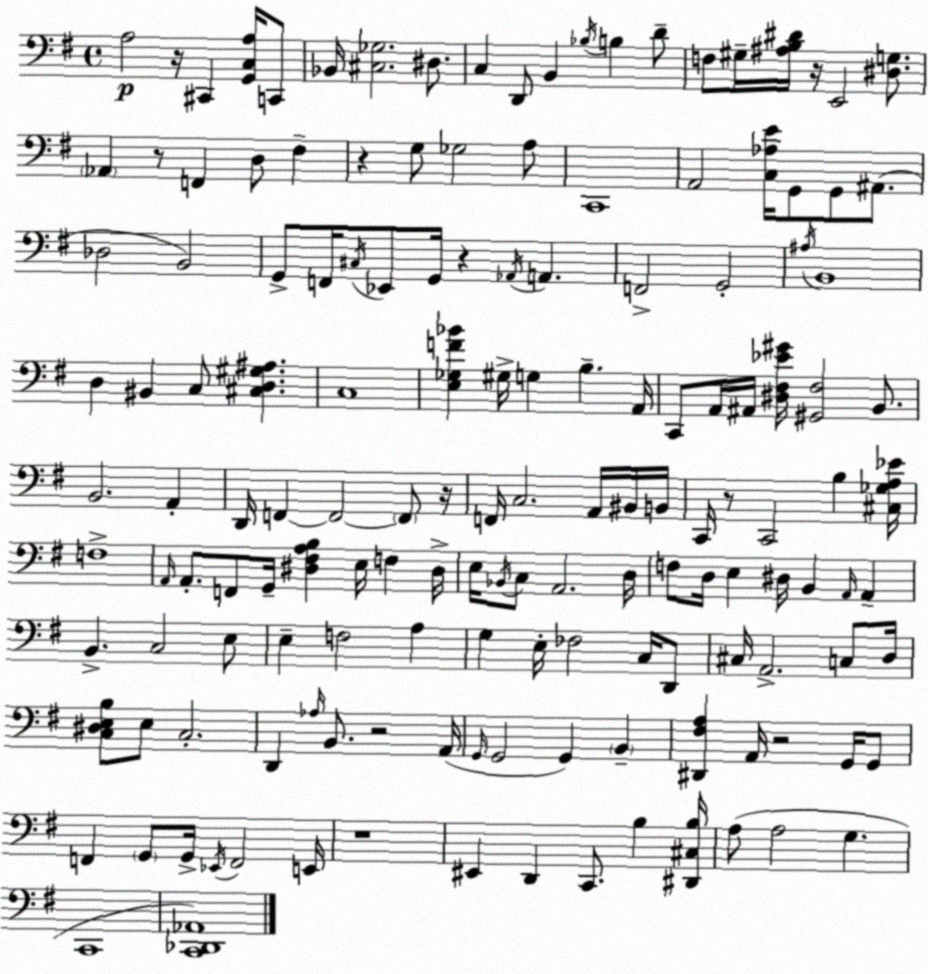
X:1
T:
M:C
L:1/8
K:G clef=bass
!p!A,4 z/2 ^C,,2 [G,,=C,A,]/2 =C,, | _B,,/2 [^C,_G,]6 ^D,3/2 | C,2 D,, B,,2 {/_B,/2} =B,2 !tenuto!D | =F, !tenuto!^G,/2 [^A,B,^D]/2 z/2 E,,4 [^D,=G,]3/2 |
_A,,2 z =F,,2 D, !tenuto!^F,2 | z2 G, _G,4 A, | C,,8 | A,,4 [C,_A,E]/2 G,, G,, (^A,,3/2 |
_D,4 B,,4) | !accent!G,, =F,,/2 {/^C,/2} _E,, G,,/2 z2 {/_A,,/2} =A,,3 | !accent!=F,,4 .G,,4 | {/^A,/2} B,,8 |
D,2 ^B,,2 C, [^C,D,^G,^A,]3 | C,8 | [E,_G,=F_B]2 !accent!^G,/2 =G,2 !tenuto!=B,3 A,,/2 | C,, A,,/2 ^A,,/2 [^D,F,_E^G]/2 [^G,,F,]4 B,,3/2 |
B,,6 .A,,2 | D,,/2 =F,,2- =F,,4- =F,, z/2 | =F,,/2 C,6 A,,/2 ^B,,/2 =B,,/2 | C,,/2 z C,,4 B,2 [^C,_G,A,_E]/2 |
!accent!=F,8 | {A,,/2} .A,,3/2 =F,, !tenuto!G,,/2 [^D,^F,A,B,]2 E,/2 =F,2 !accent!^D,/2 | E,/2 {/_B,,/2} C, A,,6 D,/2 | =F, D,/2 E,2 ^D,/2 B,,2 {A,,/2} !tenuto!A,,2 |
!accent!B,,3 C,4 E, | !tenuto!E,2 =F,4 A,2 | G,2 .E,/2 _F,4 C,/2 D,, | ^C,/2 !accent!A,,6 =C, D,/2 |
[C,^D,E,B,] E, .C,6 | D,,2 {_A,/2} B,,3/2 z4 (=A,,/2 | {G,,/2} G,,4 G,,2) !tenuto!B,,2 | [^D,,F,A,]2 A,,/2 z4 G,,/2 G,, |
=F,,2 G,, !accent!G,,/2 {/_E,,/2} =F,,4 =E,,/2 | z8 | ^E,,2 D,,2 C,,3/2 B,2 [^D,,^C,B,]/2 | (A, A,4 G,3 |
C,,8 | [C,,_D,,_A,,]8) |]